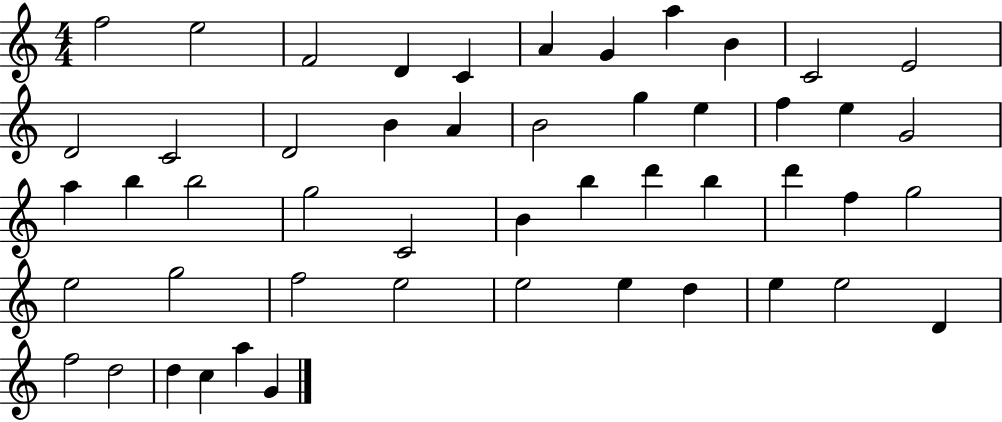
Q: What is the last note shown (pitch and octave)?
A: G4